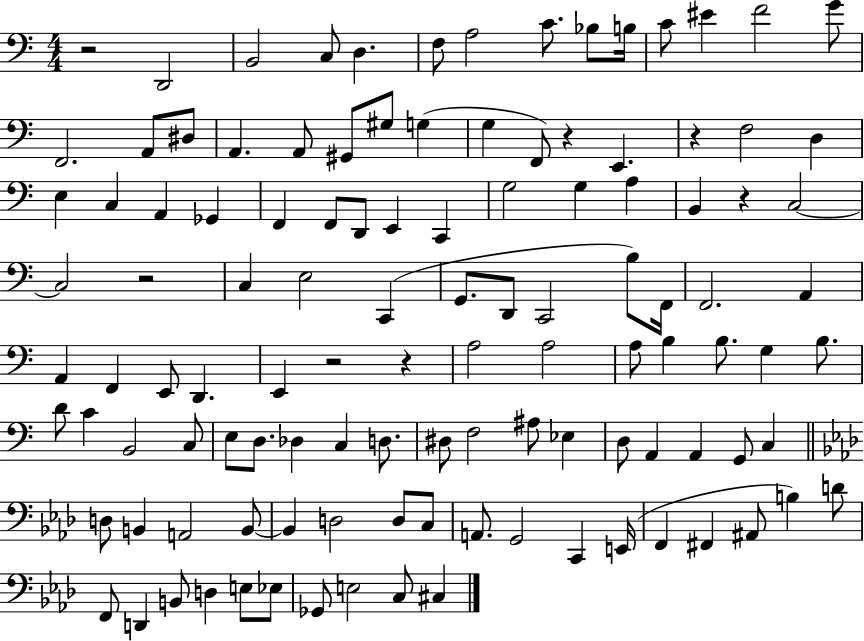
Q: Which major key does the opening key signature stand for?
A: C major